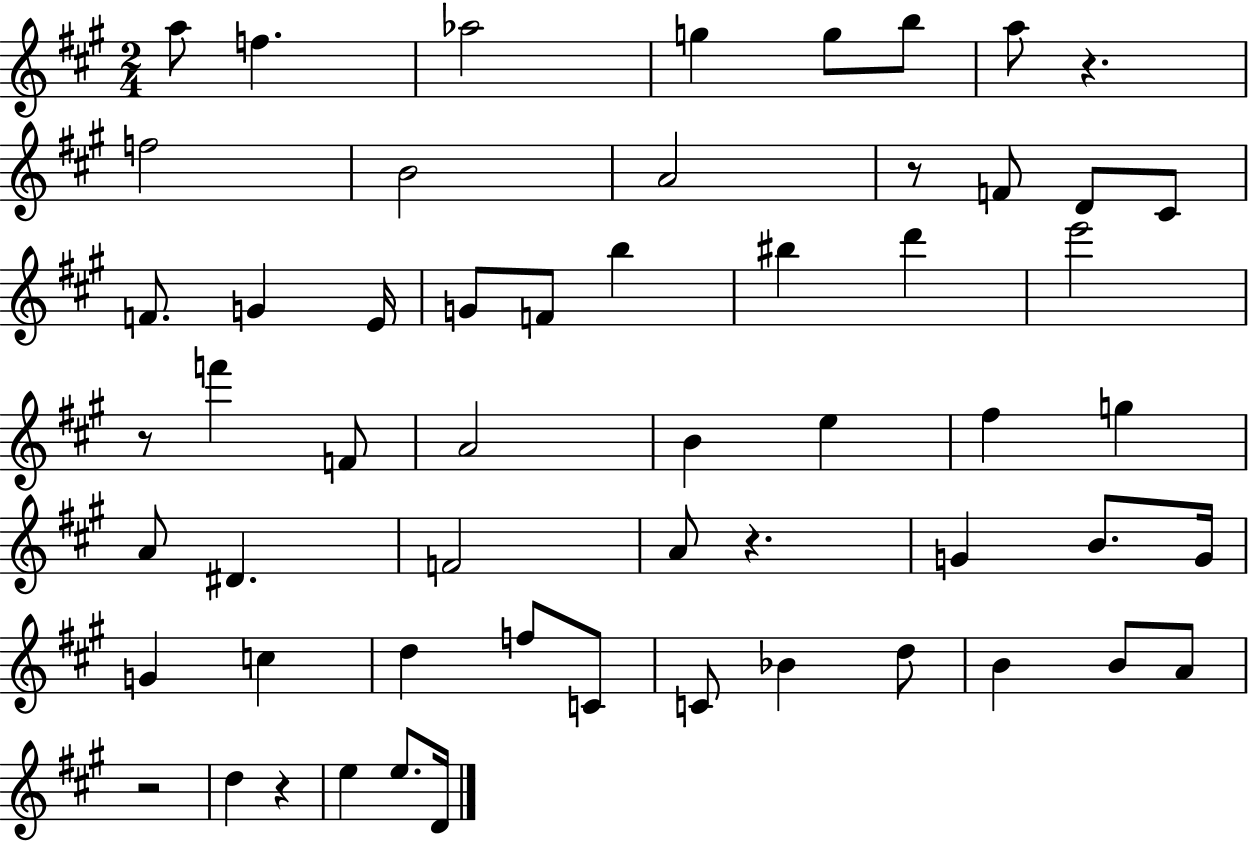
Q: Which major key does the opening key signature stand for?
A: A major